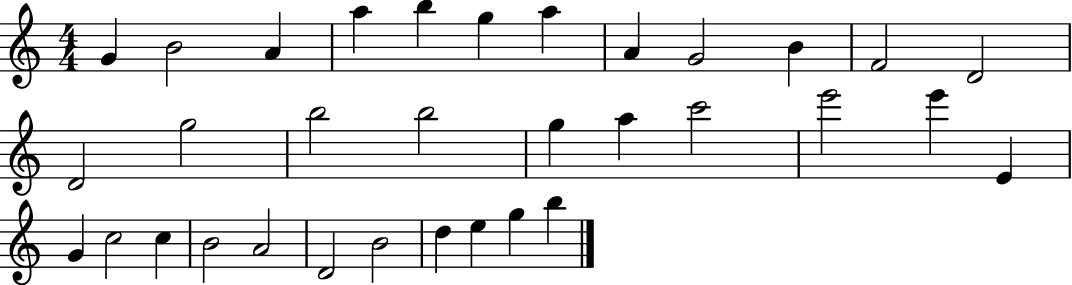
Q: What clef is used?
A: treble